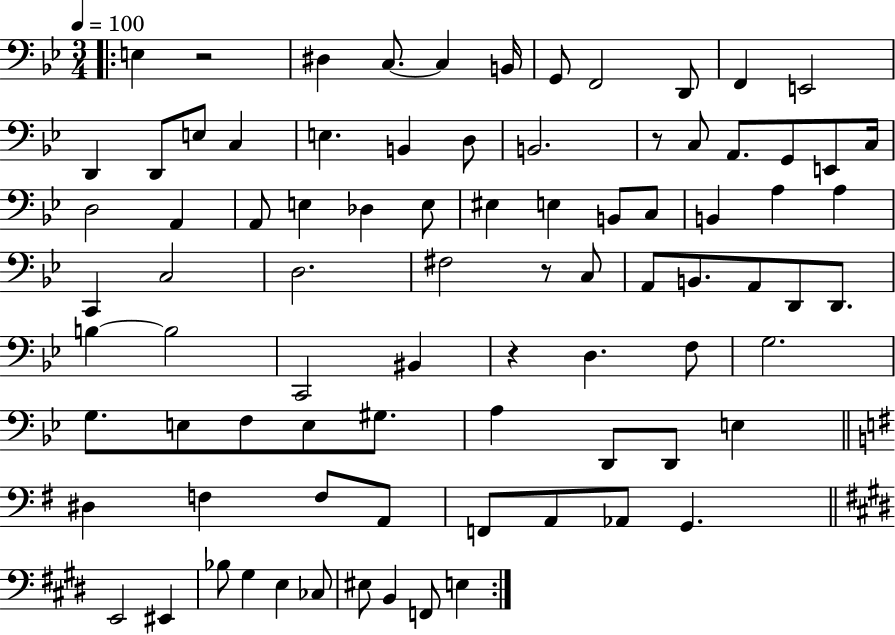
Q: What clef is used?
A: bass